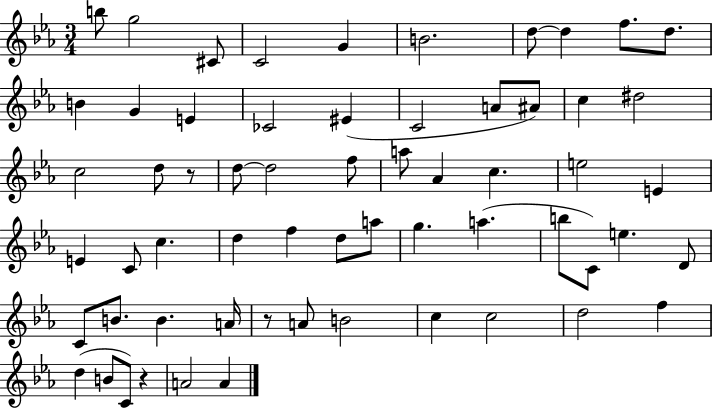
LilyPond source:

{
  \clef treble
  \numericTimeSignature
  \time 3/4
  \key ees \major
  b''8 g''2 cis'8 | c'2 g'4 | b'2. | d''8~ d''4 f''8. d''8. | \break b'4 g'4 e'4 | ces'2 eis'4( | c'2 a'8 ais'8) | c''4 dis''2 | \break c''2 d''8 r8 | d''8~ d''2 f''8 | a''8 aes'4 c''4. | e''2 e'4 | \break e'4 c'8 c''4. | d''4 f''4 d''8 a''8 | g''4. a''4.( | b''8 c'8) e''4. d'8 | \break c'8 b'8. b'4. a'16 | r8 a'8 b'2 | c''4 c''2 | d''2 f''4 | \break d''4( b'8 c'8) r4 | a'2 a'4 | \bar "|."
}